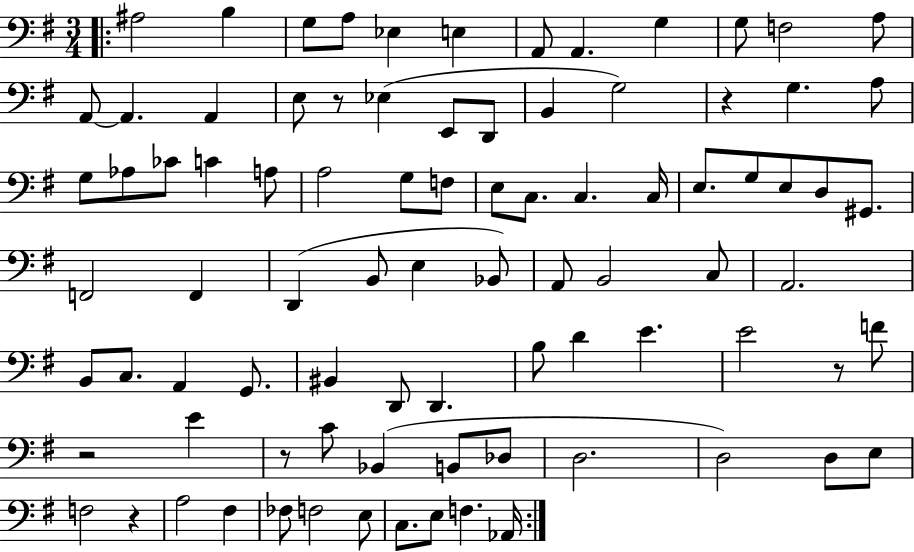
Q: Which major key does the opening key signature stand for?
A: G major